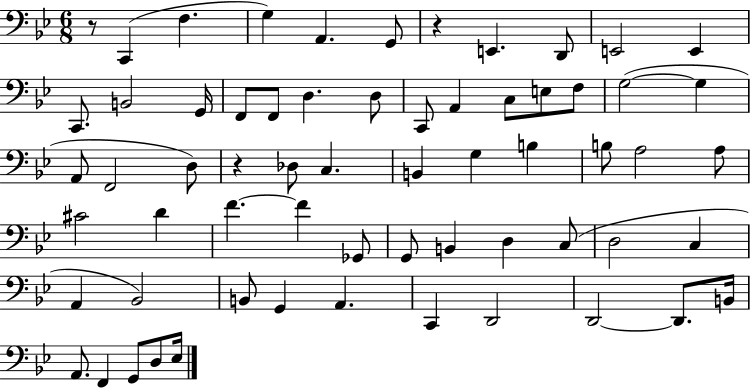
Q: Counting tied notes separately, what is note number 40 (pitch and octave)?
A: G2